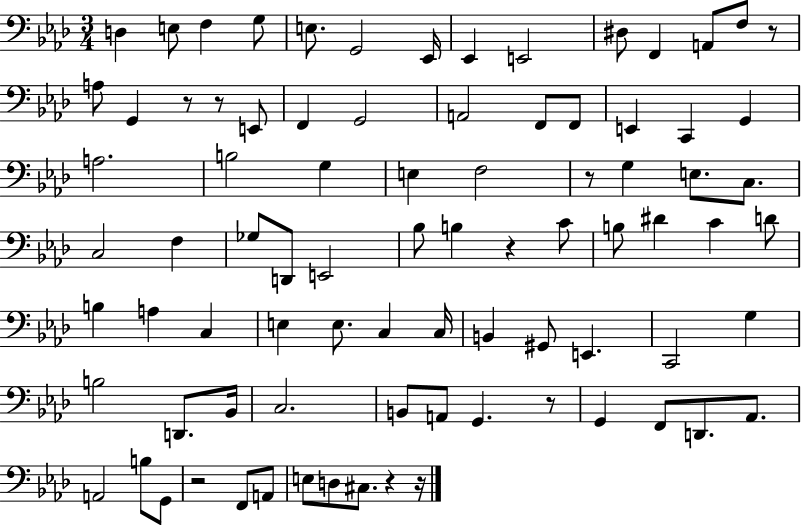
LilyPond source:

{
  \clef bass
  \numericTimeSignature
  \time 3/4
  \key aes \major
  d4 e8 f4 g8 | e8. g,2 ees,16 | ees,4 e,2 | dis8 f,4 a,8 f8 r8 | \break a8 g,4 r8 r8 e,8 | f,4 g,2 | a,2 f,8 f,8 | e,4 c,4 g,4 | \break a2. | b2 g4 | e4 f2 | r8 g4 e8. c8. | \break c2 f4 | ges8 d,8 e,2 | bes8 b4 r4 c'8 | b8 dis'4 c'4 d'8 | \break b4 a4 c4 | e4 e8. c4 c16 | b,4 gis,8 e,4. | c,2 g4 | \break b2 d,8. bes,16 | c2. | b,8 a,8 g,4. r8 | g,4 f,8 d,8. aes,8. | \break a,2 b8 g,8 | r2 f,8 a,8 | e8 d8 cis8. r4 r16 | \bar "|."
}